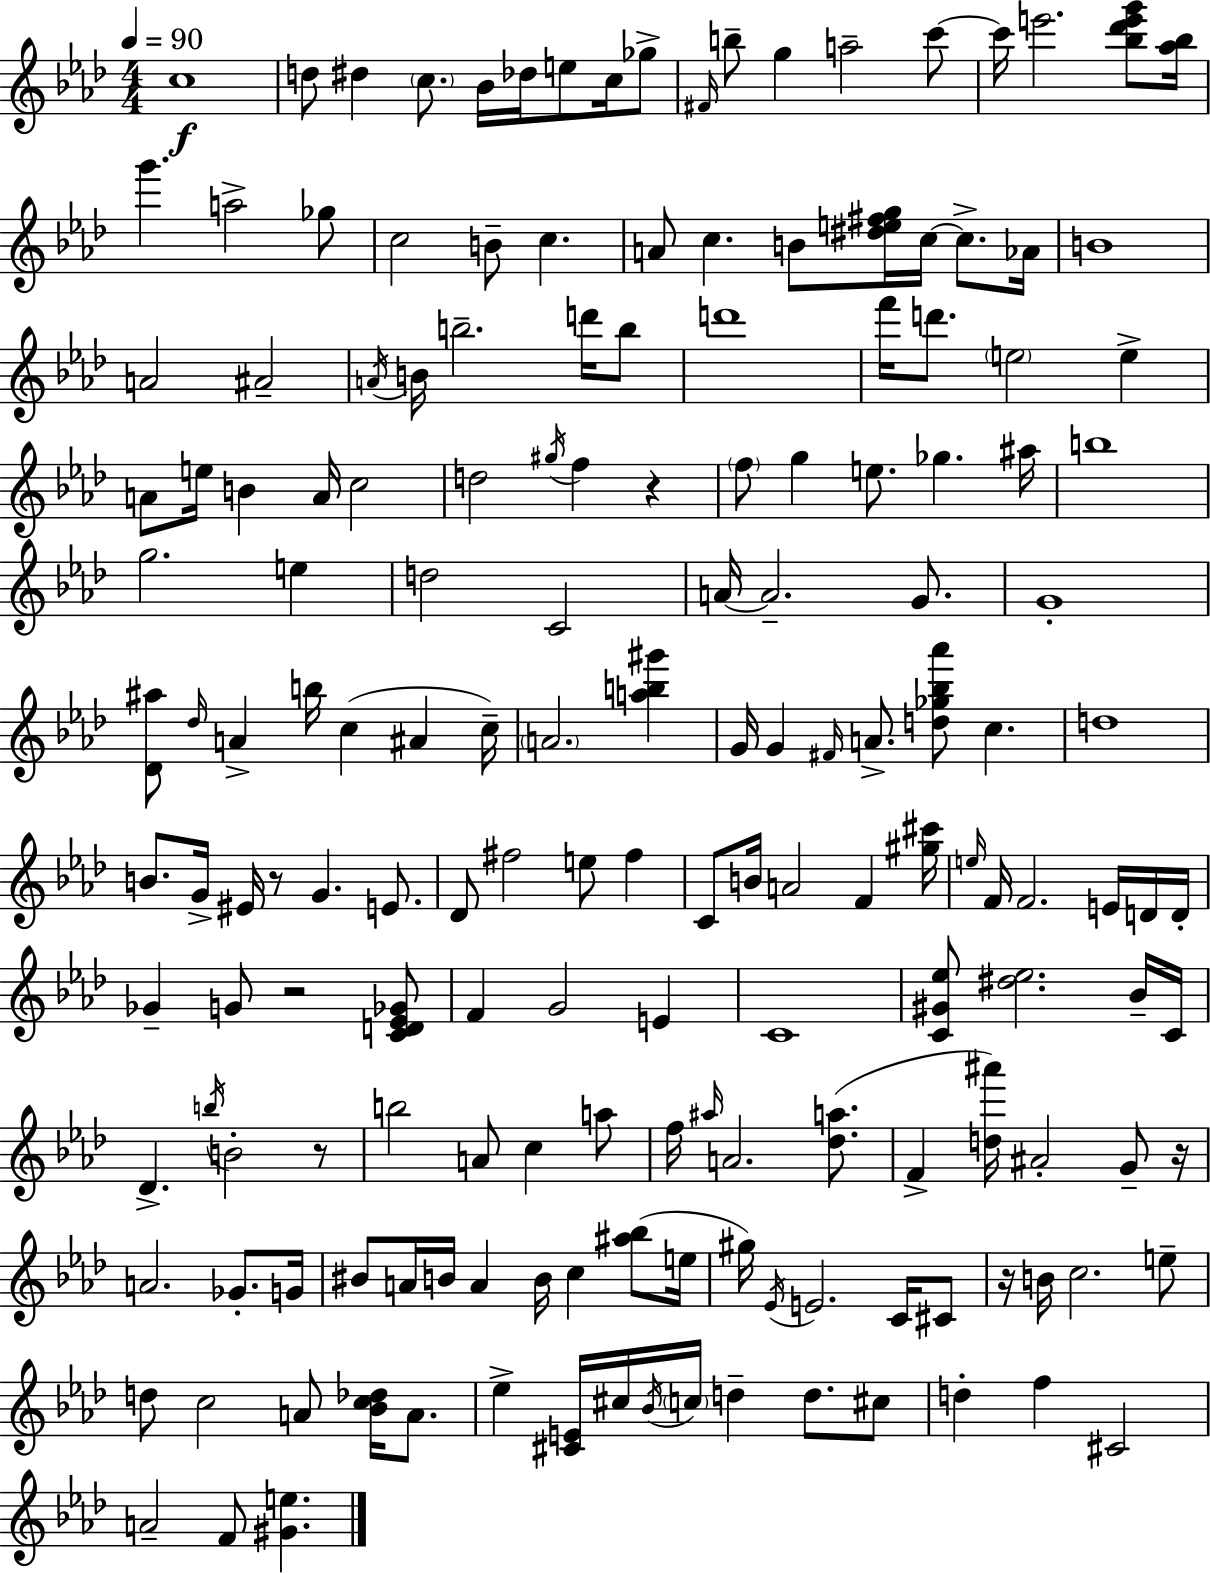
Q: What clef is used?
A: treble